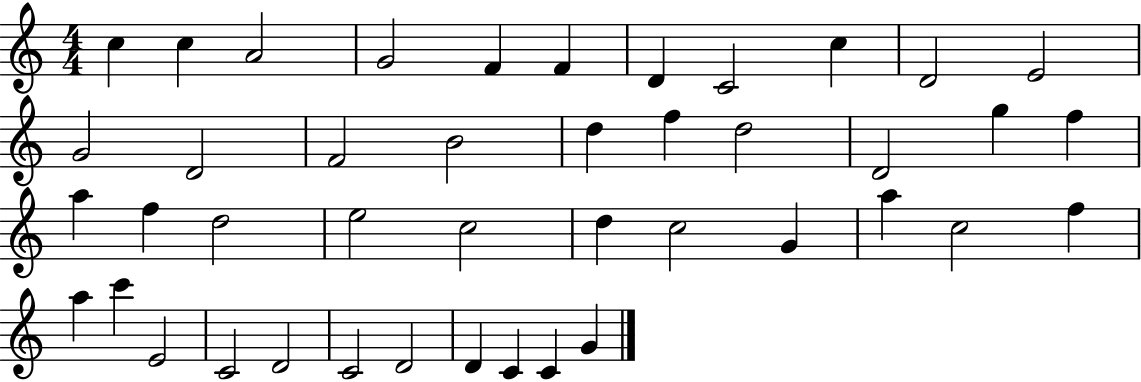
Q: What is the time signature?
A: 4/4